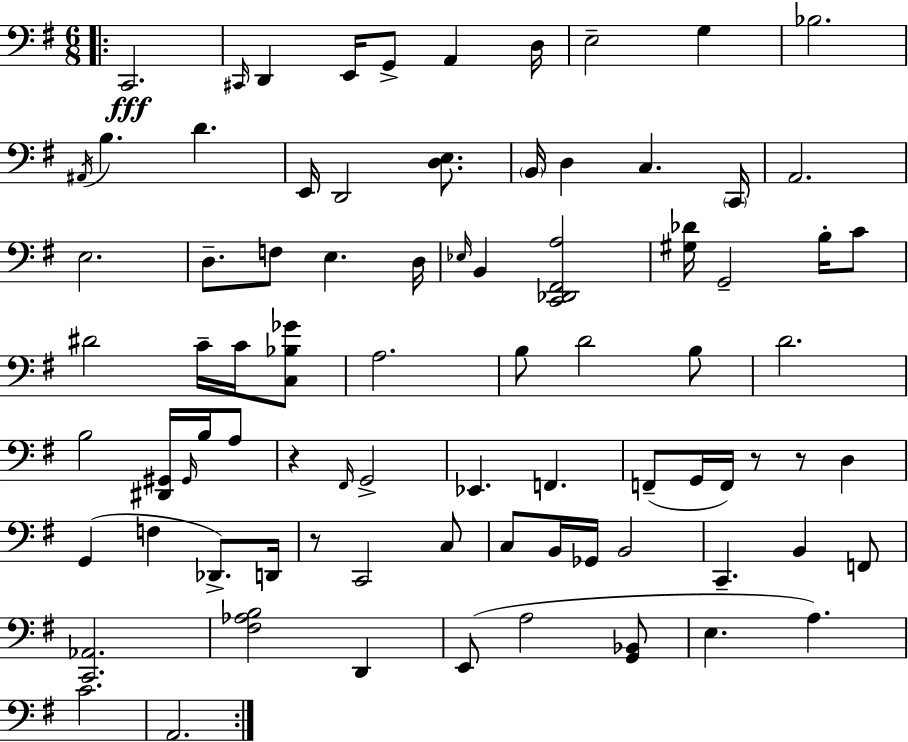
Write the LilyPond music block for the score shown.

{
  \clef bass
  \numericTimeSignature
  \time 6/8
  \key g \major
  \repeat volta 2 { \bar ".|:" c,2.\fff | \grace { cis,16 } d,4 e,16 g,8-> a,4 d16 | e2-- g4 | bes2. | \break \acciaccatura { ais,16 } b4. d'4. | e,16 d,2 <d e>8. | \parenthesize b,16 d4 c4. \parenthesize c,16 | a,2. | \break e2. | d8.-- f8 e4. d16 | \grace { ees16 } b,4 <c, des, fis, a>2 | <gis des'>16 g,2-- b16-. c'8 | \break dis'2 c'16-- c'16 <c bes ges'>8 | a2. | b8 d'2 b8 | d'2. | \break b2 <dis, gis,>16 \grace { gis,16 } b16 a8 | r4 \grace { fis,16 } g,2-> | ees,4. f,4. | f,8--( g,16 f,16) r8 r8 d4 | \break g,4( f4 des,8.->) d,16 | r8 c,2 c8 | c8 b,16 ges,16 b,2 | c,4.-- b,4 f,8 | \break <c, aes,>2. | <fis aes b>2 d,4 | e,8( a2 <g, bes,>8 | e4. a4.) | \break c'2. | a,2. | }
}